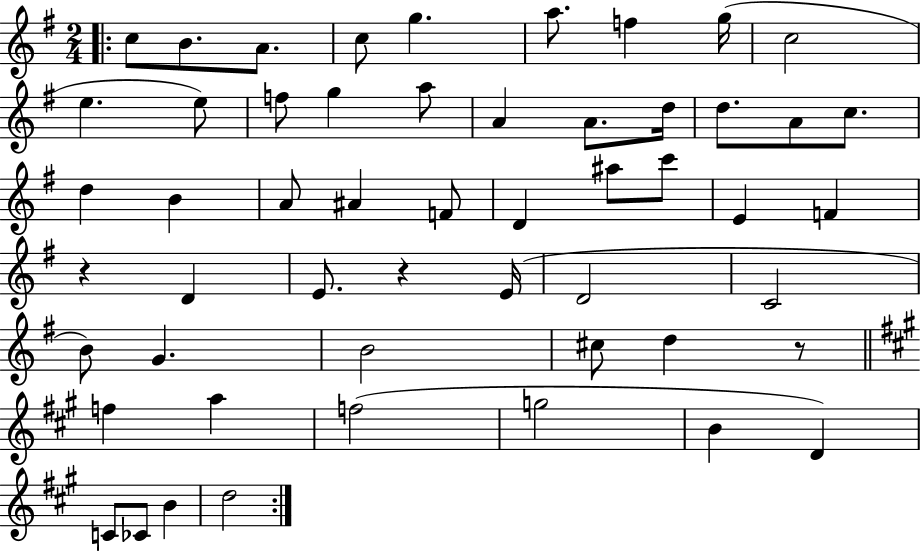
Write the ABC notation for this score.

X:1
T:
M:2/4
L:1/8
K:G
|: c B3/2 A3/2 | c g3 | a3/2 =f2 (g/2 | c4 |
e3 e) | =f g2 a | A2 A3/2 d/2 | d3/2 A c3/2 |
d2 B2 | A ^A2 =F | D2 ^a c' | E2 =F2 |
z2 D2 | E3/2 z2 (E/2 | D4 | C4 |
B) G3 | B4 | ^c d2 z ||
K:A
=f2 a2 | (=f4 | =g4 | B2 D2) |
=C _C B2 | d4 :|